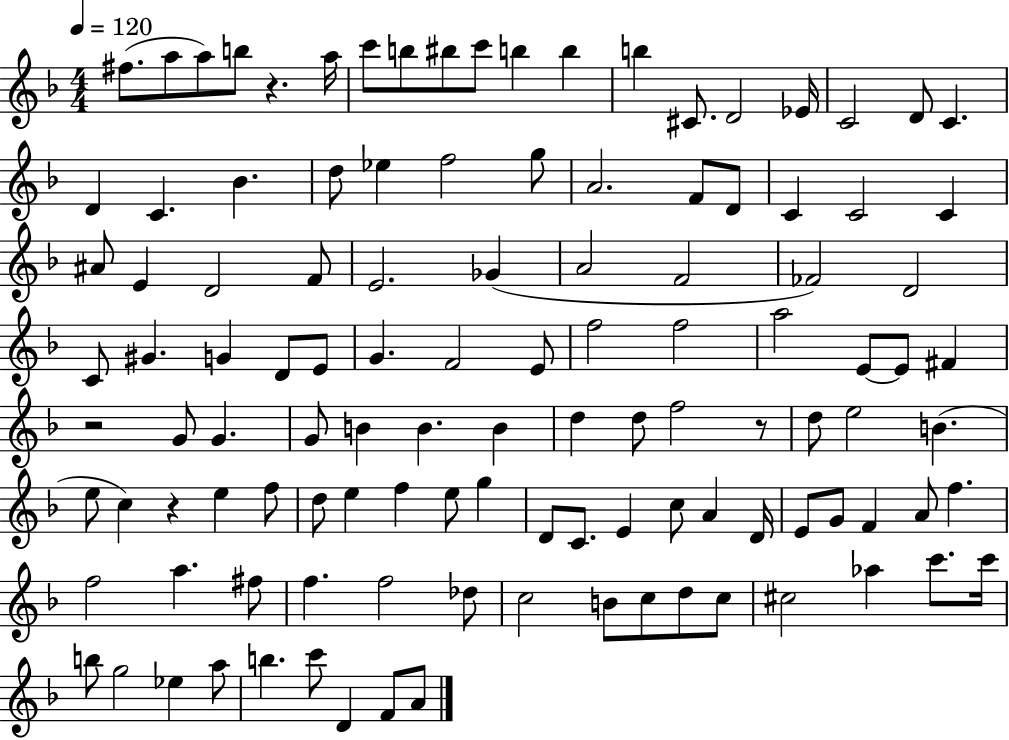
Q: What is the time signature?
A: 4/4